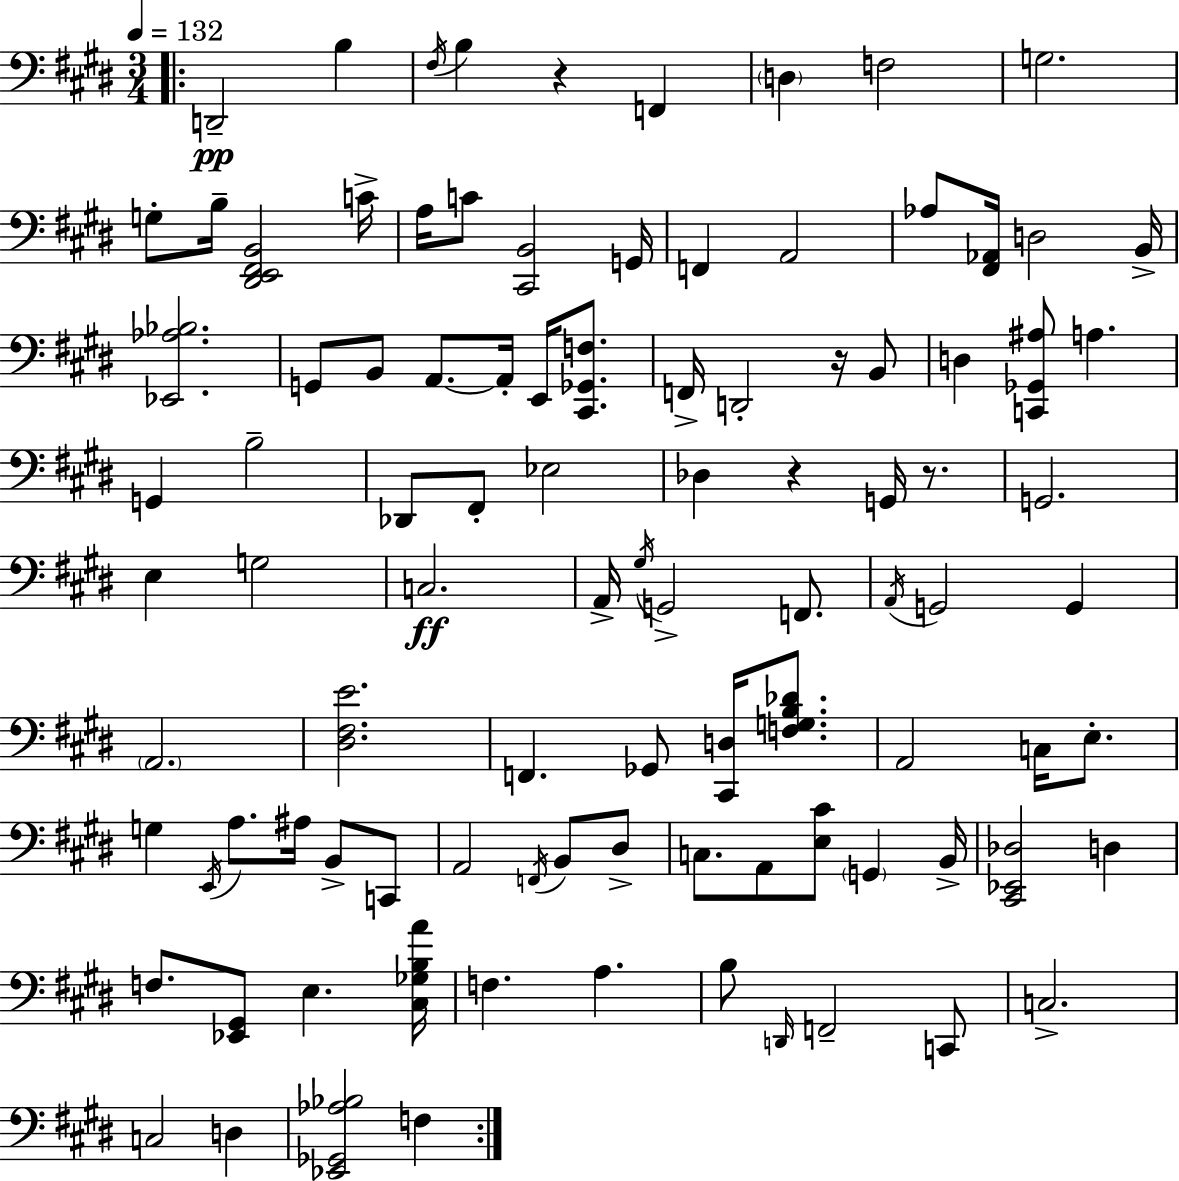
D2/h B3/q {F#3/s} B3/q R/q F2/q D3/q F3/h G3/h. G3/e B3/s [D#2,E2,F#2,B2]/h C4/s A3/s C4/e [C#2,B2]/h G2/s F2/q A2/h Ab3/e [F#2,Ab2]/s D3/h B2/s [Eb2,Ab3,Bb3]/h. G2/e B2/e A2/e. A2/s E2/s [C#2,Gb2,F3]/e. F2/s D2/h R/s B2/e D3/q [C2,Gb2,A#3]/e A3/q. G2/q B3/h Db2/e F#2/e Eb3/h Db3/q R/q G2/s R/e. G2/h. E3/q G3/h C3/h. A2/s {G#3/s} G2/h F2/e. {A2/s} G2/h G2/q A2/h. [D#3,F#3,E4]/h. F2/q. Gb2/e [C#2,D3]/s [F3,G3,B3,Db4]/e. A2/h C3/s E3/e. G3/q {E2/s} A3/e. A#3/s B2/e C2/e A2/h {F2/s} B2/e D#3/e C3/e. A2/e [E3,C#4]/e G2/q B2/s [C#2,Eb2,Db3]/h D3/q F3/e. [Eb2,G#2]/e E3/q. [C#3,Gb3,B3,A4]/s F3/q. A3/q. B3/e {D2/s} F2/h C2/e C3/h. C3/h D3/q [Eb2,Gb2,Ab3,Bb3]/h F3/q